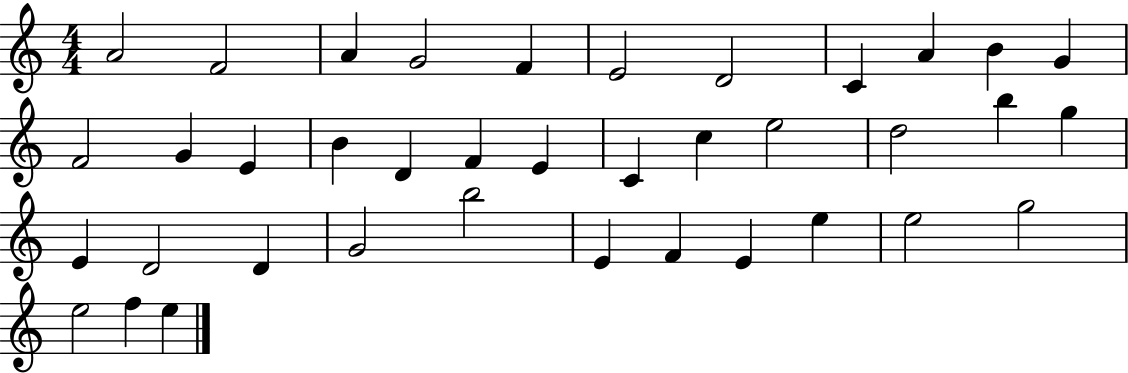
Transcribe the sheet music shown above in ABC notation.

X:1
T:
M:4/4
L:1/8
K:C
A4 F4 | A2 G4 F2 | E4 D4 | C2 A2 B2 G2 |
F4 G2 E2 | B2 D2 F2 E2 | C2 c2 e4 | d4 b2 g2 |
E2 D4 D2 | G4 b4 | E2 F2 E2 e2 | e4 g4 |
e4 f2 e2 |]